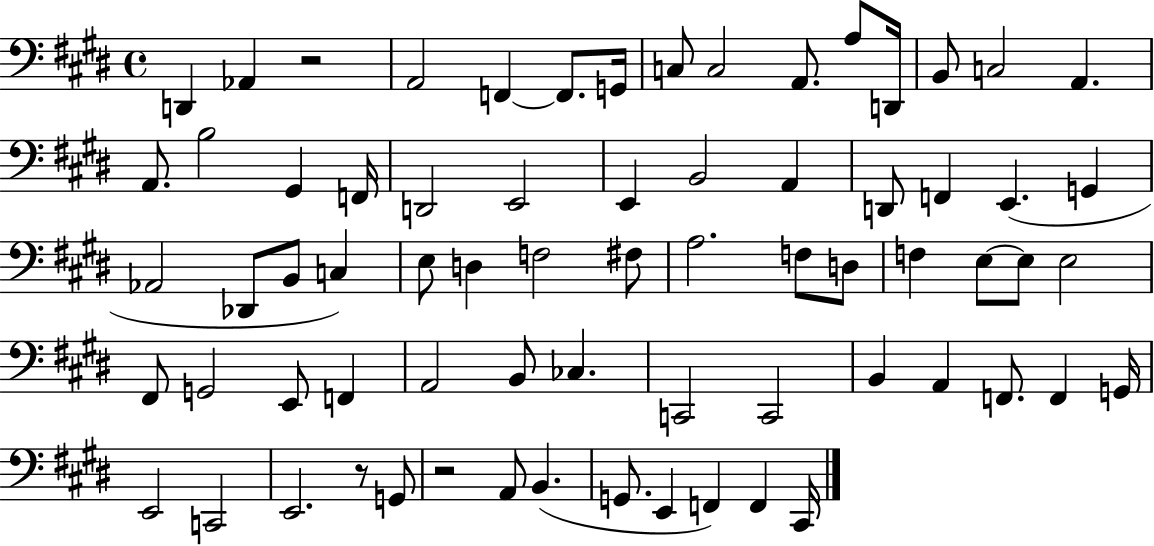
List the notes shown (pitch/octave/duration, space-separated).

D2/q Ab2/q R/h A2/h F2/q F2/e. G2/s C3/e C3/h A2/e. A3/e D2/s B2/e C3/h A2/q. A2/e. B3/h G#2/q F2/s D2/h E2/h E2/q B2/h A2/q D2/e F2/q E2/q. G2/q Ab2/h Db2/e B2/e C3/q E3/e D3/q F3/h F#3/e A3/h. F3/e D3/e F3/q E3/e E3/e E3/h F#2/e G2/h E2/e F2/q A2/h B2/e Cb3/q. C2/h C2/h B2/q A2/q F2/e. F2/q G2/s E2/h C2/h E2/h. R/e G2/e R/h A2/e B2/q. G2/e. E2/q F2/q F2/q C#2/s